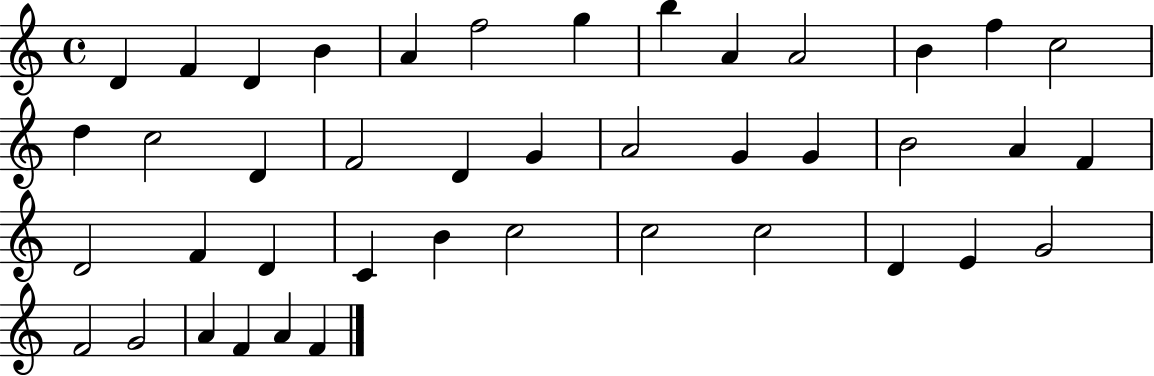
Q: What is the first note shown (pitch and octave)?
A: D4